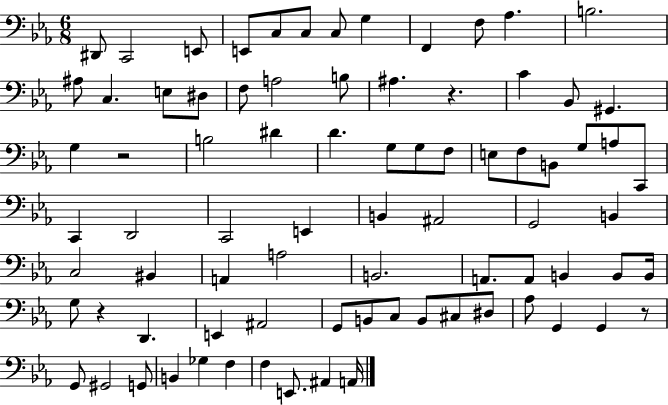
{
  \clef bass
  \numericTimeSignature
  \time 6/8
  \key ees \major
  dis,8 c,2 e,8 | e,8 c8 c8 c8 g4 | f,4 f8 aes4. | b2. | \break ais8 c4. e8 dis8 | f8 a2 b8 | ais4. r4. | c'4 bes,8 gis,4. | \break g4 r2 | b2 dis'4 | d'4. g8 g8 f8 | e8 f8 b,8 g8 a8 c,8 | \break c,4 d,2 | c,2 e,4 | b,4 ais,2 | g,2 b,4 | \break c2 bis,4 | a,4 a2 | b,2. | a,8. a,8 b,4 b,8 b,16 | \break g8 r4 d,4. | e,4 ais,2 | g,8 b,8 c8 b,8 cis8 dis8 | aes8 g,4 g,4 r8 | \break g,8 gis,2 g,8 | b,4 ges4 f4 | f4 e,8. ais,4 a,16 | \bar "|."
}